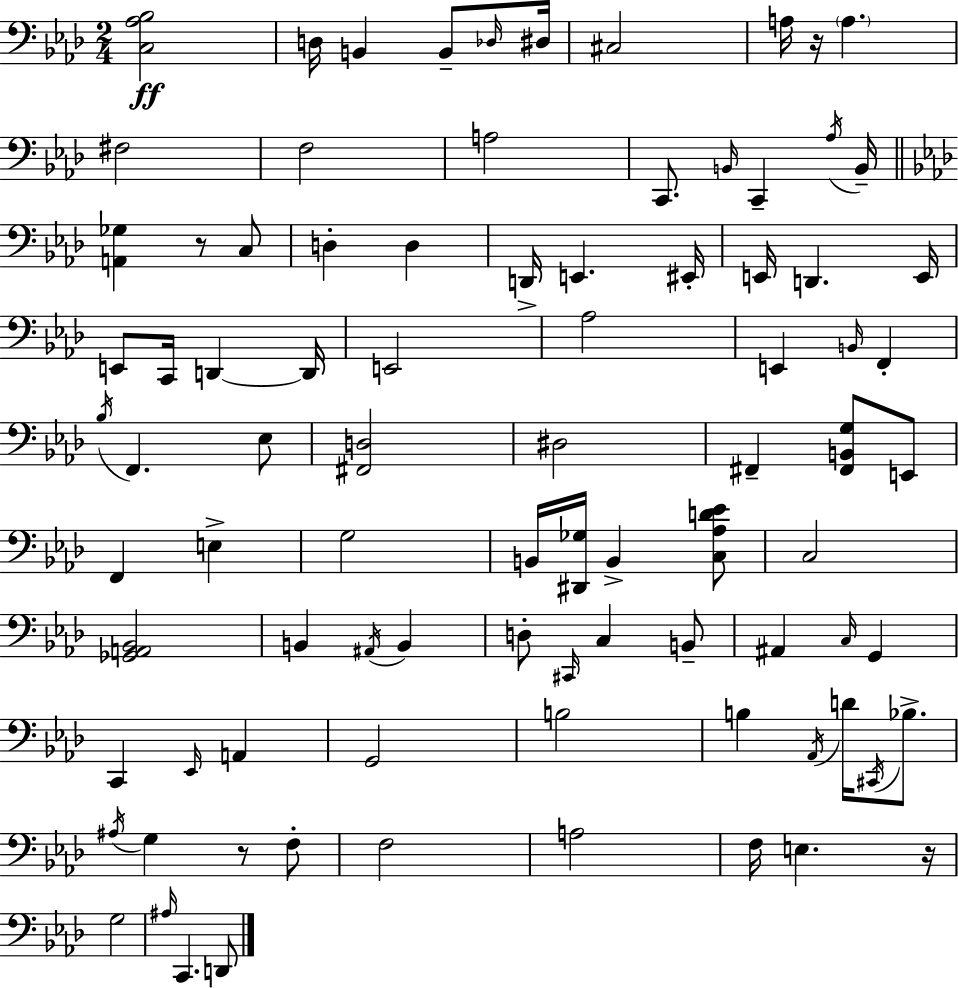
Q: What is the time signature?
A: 2/4